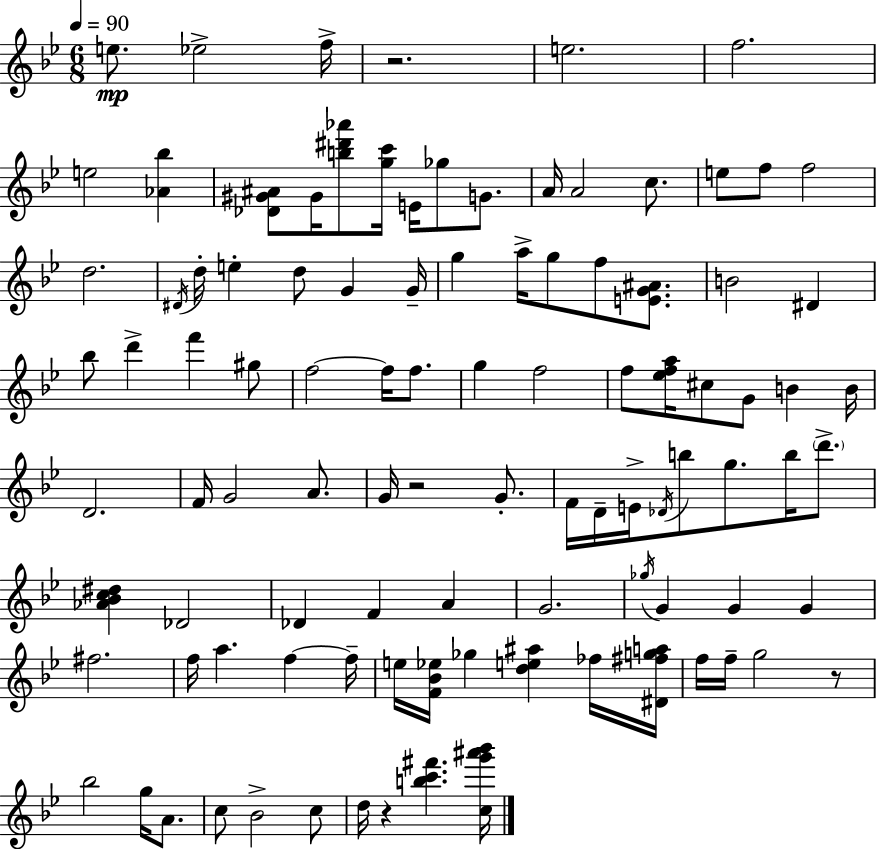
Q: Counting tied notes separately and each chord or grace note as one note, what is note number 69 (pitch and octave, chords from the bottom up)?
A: G4